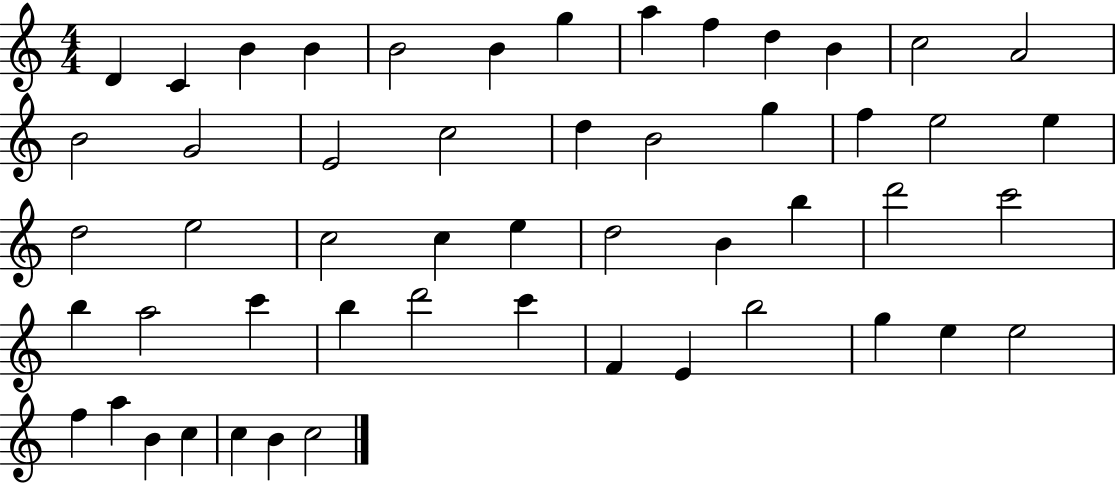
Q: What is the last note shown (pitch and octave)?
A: C5